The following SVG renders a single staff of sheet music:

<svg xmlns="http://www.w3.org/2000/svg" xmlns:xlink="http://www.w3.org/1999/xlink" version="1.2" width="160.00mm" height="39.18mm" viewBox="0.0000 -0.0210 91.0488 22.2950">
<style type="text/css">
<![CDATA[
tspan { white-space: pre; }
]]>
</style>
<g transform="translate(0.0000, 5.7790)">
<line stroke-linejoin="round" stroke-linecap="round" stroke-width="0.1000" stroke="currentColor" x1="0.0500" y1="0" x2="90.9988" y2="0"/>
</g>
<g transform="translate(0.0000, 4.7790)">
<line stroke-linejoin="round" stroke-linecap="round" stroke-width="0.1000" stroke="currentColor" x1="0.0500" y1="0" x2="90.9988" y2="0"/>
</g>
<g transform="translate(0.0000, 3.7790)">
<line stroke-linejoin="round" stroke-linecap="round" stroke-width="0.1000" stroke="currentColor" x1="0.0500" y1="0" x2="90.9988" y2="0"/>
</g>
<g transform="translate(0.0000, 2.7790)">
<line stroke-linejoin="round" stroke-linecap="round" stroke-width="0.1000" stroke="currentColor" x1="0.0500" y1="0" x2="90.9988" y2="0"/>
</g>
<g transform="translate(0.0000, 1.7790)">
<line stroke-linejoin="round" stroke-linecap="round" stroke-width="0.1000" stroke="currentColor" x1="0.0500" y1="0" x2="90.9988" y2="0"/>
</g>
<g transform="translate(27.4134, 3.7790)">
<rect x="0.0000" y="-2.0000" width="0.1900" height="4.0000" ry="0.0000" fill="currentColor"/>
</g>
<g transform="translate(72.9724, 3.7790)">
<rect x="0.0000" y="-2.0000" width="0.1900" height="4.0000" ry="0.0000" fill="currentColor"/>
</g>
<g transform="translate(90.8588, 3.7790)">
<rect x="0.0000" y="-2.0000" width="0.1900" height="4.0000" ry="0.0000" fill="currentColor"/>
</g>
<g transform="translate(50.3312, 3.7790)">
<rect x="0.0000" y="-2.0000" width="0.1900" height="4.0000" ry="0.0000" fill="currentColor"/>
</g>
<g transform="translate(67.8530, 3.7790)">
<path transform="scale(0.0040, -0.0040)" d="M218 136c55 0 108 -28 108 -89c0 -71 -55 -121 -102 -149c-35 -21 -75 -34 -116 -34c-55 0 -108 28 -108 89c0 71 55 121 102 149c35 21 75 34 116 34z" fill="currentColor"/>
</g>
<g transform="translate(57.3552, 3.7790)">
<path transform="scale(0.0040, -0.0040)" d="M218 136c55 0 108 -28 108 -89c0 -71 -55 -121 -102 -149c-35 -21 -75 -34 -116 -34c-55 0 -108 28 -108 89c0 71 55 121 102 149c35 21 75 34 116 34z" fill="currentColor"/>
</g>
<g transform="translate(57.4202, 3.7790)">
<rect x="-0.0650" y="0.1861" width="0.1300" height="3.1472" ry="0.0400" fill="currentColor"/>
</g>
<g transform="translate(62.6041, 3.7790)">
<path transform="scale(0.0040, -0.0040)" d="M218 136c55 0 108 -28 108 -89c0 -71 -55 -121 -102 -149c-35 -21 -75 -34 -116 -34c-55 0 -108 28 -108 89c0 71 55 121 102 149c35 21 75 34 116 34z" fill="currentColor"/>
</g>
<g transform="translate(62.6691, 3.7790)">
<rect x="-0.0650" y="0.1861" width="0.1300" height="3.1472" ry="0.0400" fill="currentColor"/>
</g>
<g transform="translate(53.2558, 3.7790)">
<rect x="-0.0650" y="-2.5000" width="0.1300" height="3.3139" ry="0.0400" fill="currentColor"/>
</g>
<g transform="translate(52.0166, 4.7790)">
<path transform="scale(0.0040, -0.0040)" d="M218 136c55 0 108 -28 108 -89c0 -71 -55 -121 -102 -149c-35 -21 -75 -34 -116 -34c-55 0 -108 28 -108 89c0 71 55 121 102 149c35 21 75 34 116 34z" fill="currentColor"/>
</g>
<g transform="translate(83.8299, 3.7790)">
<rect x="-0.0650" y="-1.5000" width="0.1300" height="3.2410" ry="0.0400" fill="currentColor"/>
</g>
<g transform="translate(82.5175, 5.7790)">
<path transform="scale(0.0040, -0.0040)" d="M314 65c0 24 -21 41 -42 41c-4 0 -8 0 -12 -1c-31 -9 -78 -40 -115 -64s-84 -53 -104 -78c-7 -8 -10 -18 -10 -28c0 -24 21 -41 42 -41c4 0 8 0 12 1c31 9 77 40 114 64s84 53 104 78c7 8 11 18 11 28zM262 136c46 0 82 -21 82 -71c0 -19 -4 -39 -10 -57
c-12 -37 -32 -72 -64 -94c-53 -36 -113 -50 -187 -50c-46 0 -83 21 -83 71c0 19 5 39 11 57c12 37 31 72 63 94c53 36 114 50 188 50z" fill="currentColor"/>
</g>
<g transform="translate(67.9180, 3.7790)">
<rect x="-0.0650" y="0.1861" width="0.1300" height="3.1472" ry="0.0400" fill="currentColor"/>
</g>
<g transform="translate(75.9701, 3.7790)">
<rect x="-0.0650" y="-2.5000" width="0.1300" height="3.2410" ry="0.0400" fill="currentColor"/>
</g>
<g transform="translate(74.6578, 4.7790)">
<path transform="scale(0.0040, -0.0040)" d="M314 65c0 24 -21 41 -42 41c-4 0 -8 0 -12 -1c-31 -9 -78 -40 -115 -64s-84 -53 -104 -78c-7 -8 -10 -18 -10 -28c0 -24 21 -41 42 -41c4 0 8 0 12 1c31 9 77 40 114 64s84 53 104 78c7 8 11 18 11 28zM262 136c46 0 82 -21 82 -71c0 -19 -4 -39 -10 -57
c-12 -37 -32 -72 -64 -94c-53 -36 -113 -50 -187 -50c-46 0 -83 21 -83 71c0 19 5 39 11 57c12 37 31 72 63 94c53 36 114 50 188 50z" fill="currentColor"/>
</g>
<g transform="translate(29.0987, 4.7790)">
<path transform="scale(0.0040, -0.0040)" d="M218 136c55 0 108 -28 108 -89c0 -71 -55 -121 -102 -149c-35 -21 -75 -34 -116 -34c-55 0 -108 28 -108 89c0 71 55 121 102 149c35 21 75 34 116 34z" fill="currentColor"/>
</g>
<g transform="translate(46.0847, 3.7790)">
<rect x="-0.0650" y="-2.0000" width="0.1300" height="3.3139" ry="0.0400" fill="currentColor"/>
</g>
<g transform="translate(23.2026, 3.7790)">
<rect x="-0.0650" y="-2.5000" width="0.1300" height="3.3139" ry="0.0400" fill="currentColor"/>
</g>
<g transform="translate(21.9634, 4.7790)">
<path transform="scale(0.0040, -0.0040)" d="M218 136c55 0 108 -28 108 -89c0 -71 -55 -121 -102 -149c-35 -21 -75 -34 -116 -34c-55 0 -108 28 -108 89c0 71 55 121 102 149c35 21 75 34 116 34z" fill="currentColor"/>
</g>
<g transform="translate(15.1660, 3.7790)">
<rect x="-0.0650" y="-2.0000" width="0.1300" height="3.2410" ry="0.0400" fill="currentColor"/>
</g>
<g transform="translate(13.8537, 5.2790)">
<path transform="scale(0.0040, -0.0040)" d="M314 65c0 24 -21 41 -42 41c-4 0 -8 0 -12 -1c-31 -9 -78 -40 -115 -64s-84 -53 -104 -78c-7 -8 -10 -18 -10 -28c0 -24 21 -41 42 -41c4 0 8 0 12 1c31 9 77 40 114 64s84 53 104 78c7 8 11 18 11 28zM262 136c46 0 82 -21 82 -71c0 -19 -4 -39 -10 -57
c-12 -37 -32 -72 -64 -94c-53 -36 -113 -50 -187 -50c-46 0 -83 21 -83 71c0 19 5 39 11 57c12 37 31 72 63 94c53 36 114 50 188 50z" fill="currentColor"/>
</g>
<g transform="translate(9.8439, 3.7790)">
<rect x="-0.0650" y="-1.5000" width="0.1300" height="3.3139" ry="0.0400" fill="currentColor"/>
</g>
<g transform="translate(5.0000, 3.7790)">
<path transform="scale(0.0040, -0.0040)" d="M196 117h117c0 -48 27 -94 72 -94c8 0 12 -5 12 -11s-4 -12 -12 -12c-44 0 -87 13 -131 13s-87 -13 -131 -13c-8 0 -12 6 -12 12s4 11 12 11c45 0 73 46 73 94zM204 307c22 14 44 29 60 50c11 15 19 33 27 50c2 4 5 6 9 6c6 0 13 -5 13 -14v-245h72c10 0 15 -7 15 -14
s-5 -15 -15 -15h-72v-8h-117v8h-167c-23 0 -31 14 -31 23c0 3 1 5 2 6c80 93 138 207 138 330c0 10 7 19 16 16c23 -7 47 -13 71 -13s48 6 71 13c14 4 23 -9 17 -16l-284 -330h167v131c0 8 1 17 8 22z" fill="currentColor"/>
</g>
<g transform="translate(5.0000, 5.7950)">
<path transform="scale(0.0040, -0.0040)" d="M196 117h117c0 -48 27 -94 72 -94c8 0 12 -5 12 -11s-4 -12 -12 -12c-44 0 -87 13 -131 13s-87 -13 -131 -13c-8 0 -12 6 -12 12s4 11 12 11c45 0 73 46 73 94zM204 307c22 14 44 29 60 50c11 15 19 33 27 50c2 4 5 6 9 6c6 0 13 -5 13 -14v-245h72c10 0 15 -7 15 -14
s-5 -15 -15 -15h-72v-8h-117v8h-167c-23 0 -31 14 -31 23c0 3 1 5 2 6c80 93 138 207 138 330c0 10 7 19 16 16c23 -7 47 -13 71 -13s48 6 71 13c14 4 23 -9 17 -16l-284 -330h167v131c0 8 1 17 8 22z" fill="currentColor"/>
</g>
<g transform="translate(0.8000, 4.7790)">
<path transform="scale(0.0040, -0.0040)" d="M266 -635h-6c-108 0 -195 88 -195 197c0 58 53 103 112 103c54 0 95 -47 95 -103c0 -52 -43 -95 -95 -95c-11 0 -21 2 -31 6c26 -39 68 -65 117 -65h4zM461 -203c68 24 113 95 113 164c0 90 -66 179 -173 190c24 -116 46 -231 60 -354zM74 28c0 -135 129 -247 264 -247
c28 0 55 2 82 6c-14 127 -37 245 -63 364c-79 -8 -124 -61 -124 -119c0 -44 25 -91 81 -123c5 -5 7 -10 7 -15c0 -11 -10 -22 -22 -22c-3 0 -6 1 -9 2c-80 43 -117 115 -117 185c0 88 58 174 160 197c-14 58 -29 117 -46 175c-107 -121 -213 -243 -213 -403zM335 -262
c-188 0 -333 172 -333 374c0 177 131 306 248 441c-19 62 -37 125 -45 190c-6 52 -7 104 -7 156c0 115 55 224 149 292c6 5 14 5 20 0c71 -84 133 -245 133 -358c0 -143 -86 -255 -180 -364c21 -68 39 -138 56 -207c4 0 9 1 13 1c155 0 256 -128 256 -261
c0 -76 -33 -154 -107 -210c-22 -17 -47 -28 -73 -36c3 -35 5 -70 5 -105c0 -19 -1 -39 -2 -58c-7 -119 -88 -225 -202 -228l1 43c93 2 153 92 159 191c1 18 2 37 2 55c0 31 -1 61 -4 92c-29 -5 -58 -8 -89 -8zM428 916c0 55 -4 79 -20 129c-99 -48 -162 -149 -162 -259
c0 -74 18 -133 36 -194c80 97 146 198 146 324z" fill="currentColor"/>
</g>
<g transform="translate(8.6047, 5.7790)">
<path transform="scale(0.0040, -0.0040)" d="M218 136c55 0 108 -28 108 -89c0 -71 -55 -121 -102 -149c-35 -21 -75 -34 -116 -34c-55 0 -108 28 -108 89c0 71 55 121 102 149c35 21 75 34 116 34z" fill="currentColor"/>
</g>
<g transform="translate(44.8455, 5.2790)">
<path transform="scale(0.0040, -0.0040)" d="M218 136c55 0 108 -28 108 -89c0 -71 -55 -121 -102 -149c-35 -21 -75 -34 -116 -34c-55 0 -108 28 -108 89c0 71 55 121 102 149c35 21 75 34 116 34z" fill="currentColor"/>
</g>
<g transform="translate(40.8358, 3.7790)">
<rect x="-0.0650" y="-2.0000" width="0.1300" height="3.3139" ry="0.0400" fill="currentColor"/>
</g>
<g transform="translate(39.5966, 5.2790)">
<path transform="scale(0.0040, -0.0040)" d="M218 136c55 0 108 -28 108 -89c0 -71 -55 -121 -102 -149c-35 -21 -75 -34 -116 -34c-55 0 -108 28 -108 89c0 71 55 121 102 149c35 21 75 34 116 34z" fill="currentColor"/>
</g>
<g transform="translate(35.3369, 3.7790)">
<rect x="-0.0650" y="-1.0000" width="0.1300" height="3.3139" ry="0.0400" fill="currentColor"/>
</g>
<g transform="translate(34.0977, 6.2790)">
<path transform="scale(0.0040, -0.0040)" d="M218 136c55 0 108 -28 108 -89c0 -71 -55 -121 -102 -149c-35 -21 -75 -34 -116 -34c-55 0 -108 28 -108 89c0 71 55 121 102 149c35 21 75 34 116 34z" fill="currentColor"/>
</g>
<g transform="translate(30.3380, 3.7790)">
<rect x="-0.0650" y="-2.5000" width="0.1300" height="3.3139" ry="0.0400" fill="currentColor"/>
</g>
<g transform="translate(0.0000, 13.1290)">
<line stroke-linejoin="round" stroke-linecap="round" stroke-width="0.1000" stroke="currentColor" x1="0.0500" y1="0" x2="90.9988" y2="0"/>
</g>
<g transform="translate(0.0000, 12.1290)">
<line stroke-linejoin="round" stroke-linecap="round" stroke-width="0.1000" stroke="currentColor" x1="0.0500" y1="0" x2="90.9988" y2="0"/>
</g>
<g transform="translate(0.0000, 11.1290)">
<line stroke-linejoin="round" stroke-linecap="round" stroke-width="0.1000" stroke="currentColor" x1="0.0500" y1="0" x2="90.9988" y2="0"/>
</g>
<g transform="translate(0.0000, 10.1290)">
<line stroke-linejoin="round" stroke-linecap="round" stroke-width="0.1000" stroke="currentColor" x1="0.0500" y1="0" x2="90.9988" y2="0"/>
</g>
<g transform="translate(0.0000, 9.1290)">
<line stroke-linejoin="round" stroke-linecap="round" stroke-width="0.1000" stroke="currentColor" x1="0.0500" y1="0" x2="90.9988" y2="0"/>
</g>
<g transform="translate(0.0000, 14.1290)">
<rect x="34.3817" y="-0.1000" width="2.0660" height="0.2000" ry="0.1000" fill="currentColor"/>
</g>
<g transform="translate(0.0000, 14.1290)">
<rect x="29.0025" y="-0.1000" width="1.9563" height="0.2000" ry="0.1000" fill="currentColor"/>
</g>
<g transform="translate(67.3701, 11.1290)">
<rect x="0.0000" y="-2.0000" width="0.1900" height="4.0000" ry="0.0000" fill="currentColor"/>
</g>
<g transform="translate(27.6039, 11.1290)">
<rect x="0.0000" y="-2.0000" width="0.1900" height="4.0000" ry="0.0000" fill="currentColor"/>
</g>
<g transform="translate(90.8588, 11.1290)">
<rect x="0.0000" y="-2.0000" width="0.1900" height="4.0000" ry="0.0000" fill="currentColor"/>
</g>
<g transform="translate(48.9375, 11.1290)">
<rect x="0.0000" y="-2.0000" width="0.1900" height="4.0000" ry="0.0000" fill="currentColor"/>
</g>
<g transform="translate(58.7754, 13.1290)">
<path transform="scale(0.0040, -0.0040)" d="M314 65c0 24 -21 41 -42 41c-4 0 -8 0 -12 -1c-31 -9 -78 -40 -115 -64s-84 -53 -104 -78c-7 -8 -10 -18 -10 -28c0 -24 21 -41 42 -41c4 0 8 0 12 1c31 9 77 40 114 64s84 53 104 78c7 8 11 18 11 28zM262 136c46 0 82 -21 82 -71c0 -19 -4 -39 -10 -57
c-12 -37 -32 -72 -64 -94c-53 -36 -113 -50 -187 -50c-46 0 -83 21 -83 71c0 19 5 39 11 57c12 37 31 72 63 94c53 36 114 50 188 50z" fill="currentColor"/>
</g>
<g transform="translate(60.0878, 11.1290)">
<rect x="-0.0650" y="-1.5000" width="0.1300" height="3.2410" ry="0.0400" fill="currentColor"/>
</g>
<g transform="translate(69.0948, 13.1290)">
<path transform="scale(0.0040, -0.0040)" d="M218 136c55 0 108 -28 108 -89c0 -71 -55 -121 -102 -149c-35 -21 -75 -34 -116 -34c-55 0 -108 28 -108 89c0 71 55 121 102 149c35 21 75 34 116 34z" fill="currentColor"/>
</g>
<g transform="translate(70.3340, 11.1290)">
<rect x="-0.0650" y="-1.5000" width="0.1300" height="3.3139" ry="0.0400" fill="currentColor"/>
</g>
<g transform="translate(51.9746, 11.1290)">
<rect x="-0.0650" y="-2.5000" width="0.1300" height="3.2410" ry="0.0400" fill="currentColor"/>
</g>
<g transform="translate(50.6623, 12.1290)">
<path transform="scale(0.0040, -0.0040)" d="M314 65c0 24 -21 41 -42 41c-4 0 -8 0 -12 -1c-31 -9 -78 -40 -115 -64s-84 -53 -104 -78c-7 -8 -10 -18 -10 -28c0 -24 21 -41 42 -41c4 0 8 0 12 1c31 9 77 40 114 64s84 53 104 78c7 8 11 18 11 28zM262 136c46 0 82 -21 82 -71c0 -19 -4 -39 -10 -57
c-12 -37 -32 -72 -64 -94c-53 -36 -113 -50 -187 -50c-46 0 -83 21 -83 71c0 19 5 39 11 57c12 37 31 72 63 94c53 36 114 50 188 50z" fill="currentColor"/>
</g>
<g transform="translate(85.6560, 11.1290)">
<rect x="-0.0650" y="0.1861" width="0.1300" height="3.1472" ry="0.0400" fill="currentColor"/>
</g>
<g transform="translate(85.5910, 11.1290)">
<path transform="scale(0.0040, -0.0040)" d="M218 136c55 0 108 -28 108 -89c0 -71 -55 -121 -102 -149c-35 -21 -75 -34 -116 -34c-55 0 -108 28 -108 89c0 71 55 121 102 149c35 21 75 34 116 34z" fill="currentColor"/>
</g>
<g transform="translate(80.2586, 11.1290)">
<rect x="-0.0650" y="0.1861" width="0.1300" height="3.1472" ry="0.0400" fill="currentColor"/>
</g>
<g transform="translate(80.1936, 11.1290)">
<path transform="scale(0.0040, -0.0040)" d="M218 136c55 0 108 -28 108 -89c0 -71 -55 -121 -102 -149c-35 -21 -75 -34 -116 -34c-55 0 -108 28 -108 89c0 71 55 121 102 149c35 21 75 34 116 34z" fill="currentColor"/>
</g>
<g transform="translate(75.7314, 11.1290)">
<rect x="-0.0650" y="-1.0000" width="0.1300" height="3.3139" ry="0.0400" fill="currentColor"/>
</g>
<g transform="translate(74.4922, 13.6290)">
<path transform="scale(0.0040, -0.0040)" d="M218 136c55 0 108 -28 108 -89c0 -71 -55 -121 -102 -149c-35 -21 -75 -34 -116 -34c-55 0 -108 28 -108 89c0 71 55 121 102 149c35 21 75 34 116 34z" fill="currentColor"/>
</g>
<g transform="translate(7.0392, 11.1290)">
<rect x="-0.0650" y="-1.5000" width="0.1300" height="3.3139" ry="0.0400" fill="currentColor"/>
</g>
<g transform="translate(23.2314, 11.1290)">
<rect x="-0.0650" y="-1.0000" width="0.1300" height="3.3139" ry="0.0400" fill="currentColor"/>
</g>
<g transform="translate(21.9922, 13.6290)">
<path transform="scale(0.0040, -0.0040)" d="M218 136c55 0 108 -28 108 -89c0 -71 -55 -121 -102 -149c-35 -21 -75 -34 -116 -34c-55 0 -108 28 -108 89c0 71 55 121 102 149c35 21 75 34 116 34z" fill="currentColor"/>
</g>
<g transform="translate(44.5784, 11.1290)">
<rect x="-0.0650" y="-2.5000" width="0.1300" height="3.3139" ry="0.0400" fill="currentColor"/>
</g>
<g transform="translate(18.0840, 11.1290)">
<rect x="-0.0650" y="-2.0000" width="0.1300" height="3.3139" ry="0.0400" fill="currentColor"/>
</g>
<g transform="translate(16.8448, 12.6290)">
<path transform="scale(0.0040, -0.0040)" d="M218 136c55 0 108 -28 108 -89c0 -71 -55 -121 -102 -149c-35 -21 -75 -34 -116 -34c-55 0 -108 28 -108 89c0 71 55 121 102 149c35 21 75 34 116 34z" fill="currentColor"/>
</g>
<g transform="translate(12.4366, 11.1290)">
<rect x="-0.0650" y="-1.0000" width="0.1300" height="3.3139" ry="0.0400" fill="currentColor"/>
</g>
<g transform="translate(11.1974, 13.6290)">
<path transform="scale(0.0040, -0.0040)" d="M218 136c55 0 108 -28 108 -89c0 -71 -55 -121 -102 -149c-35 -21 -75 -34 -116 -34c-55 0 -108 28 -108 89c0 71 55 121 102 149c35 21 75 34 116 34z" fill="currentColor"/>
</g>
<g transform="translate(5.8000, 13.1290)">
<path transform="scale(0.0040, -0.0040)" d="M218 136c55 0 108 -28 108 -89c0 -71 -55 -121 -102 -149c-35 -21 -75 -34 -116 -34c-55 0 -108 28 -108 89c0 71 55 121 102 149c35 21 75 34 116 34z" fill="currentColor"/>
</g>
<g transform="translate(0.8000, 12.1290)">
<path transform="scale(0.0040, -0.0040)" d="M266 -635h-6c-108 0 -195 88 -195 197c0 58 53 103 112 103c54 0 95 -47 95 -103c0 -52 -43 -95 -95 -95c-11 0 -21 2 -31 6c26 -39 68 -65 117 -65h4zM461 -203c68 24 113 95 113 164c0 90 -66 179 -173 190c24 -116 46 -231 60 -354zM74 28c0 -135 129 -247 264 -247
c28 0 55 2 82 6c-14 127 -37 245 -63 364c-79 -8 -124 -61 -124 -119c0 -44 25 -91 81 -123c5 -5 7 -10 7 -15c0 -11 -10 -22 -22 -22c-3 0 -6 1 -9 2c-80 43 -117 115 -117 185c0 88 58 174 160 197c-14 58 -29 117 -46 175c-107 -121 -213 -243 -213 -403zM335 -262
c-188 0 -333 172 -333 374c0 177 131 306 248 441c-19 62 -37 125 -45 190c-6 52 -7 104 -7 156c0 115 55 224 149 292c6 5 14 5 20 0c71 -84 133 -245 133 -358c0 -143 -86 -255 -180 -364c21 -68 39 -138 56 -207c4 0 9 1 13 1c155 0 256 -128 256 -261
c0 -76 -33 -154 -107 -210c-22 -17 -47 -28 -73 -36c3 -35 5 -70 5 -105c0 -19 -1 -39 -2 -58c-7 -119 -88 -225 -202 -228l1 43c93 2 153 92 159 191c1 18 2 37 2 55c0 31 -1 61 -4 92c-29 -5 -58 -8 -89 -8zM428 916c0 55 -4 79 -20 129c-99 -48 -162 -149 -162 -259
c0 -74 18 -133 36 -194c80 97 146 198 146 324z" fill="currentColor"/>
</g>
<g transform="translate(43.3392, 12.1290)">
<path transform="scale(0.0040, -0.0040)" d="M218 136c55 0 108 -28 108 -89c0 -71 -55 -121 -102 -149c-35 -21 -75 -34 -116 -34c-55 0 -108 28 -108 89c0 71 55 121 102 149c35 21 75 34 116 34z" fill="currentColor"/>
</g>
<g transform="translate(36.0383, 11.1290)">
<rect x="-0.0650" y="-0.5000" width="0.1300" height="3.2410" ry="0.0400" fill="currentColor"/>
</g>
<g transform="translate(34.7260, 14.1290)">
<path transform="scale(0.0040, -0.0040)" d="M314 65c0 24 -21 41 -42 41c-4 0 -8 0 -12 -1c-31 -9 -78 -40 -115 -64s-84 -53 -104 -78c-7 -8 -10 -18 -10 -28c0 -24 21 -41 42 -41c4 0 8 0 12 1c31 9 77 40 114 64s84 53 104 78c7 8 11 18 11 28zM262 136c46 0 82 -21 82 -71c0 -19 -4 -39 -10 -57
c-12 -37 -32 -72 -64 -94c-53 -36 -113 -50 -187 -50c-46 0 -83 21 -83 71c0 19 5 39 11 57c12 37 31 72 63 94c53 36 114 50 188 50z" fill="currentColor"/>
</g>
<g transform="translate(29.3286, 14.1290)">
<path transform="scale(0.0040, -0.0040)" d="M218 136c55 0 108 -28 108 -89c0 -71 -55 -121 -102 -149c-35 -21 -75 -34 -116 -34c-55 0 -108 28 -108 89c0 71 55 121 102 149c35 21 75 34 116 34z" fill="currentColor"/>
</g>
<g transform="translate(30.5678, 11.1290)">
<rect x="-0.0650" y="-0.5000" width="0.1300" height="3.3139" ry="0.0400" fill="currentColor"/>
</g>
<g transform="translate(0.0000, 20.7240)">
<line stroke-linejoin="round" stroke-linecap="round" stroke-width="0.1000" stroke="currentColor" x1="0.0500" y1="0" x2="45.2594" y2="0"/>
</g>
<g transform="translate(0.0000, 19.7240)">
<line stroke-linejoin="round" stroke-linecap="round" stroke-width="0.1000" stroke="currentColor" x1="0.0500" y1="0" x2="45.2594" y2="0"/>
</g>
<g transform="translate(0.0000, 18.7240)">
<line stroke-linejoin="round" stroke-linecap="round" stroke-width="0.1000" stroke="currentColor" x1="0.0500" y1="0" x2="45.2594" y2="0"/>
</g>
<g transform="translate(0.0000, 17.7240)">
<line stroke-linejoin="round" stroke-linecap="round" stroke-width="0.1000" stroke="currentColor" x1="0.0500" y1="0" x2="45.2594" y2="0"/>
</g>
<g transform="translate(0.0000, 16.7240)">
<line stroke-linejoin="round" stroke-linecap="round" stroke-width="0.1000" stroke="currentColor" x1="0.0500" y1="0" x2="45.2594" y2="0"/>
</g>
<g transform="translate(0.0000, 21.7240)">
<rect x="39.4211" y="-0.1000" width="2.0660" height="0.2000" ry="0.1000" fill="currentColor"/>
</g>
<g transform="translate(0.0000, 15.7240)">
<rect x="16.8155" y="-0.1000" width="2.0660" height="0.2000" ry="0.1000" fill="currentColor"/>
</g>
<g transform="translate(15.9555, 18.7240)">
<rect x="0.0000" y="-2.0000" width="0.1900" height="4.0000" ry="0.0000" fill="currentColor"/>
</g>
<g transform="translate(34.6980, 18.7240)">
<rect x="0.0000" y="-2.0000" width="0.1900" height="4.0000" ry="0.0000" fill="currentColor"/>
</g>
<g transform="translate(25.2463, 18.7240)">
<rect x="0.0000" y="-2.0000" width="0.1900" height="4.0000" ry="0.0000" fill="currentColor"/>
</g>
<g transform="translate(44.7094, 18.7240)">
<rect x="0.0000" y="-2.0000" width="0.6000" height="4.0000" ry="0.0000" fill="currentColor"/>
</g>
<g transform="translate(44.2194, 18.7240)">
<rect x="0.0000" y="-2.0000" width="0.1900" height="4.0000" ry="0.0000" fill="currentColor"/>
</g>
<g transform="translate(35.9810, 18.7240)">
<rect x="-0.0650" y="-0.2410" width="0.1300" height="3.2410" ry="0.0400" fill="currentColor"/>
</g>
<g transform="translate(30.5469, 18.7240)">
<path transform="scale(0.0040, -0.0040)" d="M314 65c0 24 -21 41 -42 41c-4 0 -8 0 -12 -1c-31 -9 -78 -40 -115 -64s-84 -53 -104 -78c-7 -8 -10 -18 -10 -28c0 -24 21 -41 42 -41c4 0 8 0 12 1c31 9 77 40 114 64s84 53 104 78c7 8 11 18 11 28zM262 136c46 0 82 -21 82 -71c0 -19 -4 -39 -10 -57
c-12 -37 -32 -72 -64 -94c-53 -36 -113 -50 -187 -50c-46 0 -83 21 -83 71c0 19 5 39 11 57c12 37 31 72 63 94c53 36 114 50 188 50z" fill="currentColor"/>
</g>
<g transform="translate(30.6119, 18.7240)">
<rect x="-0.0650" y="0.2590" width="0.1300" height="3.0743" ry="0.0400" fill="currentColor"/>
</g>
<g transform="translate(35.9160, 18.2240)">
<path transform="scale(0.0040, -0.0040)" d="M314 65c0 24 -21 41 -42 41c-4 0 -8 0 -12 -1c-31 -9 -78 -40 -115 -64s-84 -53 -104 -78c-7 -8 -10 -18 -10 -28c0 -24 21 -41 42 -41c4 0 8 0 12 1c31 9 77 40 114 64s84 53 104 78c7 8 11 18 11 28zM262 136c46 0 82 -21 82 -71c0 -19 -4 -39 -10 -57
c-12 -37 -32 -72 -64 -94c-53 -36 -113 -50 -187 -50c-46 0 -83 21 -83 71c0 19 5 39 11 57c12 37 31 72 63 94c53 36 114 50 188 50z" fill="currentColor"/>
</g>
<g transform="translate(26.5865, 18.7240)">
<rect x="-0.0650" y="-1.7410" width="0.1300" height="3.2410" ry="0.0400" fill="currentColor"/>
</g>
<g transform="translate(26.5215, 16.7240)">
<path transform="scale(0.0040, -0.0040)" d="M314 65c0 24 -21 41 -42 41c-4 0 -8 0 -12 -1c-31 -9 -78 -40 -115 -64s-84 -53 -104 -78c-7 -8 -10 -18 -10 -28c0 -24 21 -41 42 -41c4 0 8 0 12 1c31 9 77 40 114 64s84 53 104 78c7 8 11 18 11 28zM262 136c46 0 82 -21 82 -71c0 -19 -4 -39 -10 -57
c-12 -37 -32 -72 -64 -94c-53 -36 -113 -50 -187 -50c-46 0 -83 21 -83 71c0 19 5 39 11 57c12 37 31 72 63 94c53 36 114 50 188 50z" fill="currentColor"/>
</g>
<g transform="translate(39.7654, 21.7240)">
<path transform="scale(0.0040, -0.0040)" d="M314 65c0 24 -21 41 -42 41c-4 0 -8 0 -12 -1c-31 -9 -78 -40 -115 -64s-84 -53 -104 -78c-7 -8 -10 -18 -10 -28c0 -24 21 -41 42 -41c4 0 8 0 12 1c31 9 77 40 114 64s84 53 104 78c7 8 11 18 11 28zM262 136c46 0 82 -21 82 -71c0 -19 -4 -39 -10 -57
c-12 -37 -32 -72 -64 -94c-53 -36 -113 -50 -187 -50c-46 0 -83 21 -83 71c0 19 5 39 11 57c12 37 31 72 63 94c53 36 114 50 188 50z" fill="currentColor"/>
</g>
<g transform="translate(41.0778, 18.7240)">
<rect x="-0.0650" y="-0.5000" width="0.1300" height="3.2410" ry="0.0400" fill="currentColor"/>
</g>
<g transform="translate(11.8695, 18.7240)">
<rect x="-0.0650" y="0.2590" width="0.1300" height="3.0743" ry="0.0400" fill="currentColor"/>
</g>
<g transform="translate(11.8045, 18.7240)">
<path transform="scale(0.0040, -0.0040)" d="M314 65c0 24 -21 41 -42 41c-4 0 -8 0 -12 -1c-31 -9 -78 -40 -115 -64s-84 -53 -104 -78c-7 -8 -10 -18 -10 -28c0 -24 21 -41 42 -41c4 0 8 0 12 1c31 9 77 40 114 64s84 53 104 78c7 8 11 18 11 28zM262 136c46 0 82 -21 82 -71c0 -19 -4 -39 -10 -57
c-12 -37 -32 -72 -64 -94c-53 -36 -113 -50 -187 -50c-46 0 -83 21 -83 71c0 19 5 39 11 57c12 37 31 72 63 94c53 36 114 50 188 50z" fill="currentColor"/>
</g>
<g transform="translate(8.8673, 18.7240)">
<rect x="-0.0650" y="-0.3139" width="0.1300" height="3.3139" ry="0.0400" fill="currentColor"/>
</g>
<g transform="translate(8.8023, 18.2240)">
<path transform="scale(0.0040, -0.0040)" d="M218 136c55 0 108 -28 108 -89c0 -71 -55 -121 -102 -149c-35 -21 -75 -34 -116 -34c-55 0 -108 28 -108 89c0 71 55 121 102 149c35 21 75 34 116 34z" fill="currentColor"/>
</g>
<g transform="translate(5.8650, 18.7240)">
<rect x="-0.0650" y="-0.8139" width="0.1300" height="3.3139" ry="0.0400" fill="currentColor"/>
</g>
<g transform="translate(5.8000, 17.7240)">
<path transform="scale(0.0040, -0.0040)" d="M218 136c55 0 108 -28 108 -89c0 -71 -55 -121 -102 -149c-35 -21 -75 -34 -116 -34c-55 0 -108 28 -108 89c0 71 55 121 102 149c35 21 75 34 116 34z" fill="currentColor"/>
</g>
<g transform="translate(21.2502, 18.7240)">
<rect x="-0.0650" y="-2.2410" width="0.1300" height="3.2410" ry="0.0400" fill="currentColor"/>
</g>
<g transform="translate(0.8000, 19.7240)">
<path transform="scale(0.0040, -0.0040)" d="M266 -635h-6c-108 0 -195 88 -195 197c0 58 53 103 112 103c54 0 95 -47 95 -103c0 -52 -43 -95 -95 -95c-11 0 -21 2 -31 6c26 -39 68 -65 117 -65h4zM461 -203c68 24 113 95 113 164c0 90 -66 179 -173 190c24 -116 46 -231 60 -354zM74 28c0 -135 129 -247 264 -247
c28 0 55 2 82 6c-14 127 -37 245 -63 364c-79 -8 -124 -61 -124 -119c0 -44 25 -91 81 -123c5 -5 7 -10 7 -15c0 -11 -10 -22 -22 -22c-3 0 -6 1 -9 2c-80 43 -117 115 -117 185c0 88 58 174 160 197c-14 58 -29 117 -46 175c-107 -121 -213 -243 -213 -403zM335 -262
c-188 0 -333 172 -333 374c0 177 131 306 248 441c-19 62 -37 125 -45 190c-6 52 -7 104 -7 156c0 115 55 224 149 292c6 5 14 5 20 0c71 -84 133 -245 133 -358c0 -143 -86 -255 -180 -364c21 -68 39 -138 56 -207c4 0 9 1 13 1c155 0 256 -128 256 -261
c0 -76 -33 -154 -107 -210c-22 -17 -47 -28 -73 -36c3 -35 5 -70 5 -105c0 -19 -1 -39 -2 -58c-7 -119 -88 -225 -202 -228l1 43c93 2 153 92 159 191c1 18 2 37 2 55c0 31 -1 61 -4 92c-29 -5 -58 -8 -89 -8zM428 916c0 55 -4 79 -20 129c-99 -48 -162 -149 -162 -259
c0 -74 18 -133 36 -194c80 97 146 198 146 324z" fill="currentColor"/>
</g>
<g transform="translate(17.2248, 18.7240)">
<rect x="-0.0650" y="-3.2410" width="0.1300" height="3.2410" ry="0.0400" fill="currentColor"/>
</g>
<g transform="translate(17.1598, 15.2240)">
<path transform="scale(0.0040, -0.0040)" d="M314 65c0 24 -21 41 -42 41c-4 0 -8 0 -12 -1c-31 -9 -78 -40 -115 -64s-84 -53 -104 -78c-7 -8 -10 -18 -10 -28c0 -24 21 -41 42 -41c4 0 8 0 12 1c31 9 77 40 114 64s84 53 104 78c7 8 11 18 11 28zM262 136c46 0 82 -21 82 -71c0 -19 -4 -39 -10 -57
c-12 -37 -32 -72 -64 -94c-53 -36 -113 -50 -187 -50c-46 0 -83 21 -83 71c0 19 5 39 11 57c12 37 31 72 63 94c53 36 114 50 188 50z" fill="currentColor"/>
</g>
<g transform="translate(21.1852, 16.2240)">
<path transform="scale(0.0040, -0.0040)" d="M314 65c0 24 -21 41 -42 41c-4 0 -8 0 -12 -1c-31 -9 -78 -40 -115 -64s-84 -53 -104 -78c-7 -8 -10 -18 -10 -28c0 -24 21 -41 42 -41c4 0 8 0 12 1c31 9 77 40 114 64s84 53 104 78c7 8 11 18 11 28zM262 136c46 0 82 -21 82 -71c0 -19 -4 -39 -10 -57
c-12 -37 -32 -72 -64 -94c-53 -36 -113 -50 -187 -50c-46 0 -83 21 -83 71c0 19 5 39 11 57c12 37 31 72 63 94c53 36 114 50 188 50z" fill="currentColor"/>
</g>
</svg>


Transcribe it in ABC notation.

X:1
T:
M:4/4
L:1/8
K:C
E2 F4 G2 | G2 D2 F2 F2 | G2 B2 B2 B2 | G4 E4 |
E2 D2 F2 D2 | C2 C4 G2 | G4 E4 | E2 D2 B2 B2 |
d2 c2 B4 | b4 g4 | f4 B4 | c4 C4 |]